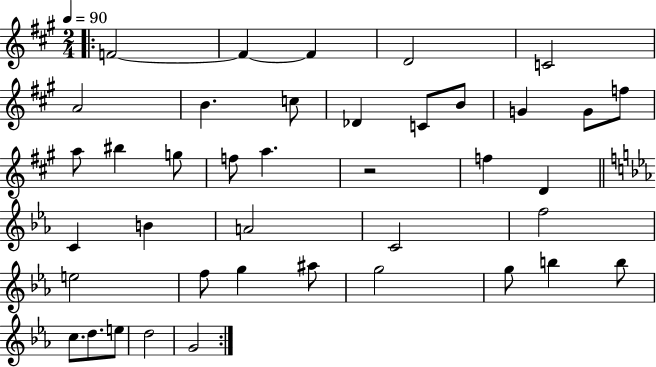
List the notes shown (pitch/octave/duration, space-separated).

F4/h F4/q F4/q D4/h C4/h A4/h B4/q. C5/e Db4/q C4/e B4/e G4/q G4/e F5/e A5/e B#5/q G5/e F5/e A5/q. R/h F5/q D4/q C4/q B4/q A4/h C4/h F5/h E5/h F5/e G5/q A#5/e G5/h G5/e B5/q B5/e C5/e. D5/e. E5/e D5/h G4/h